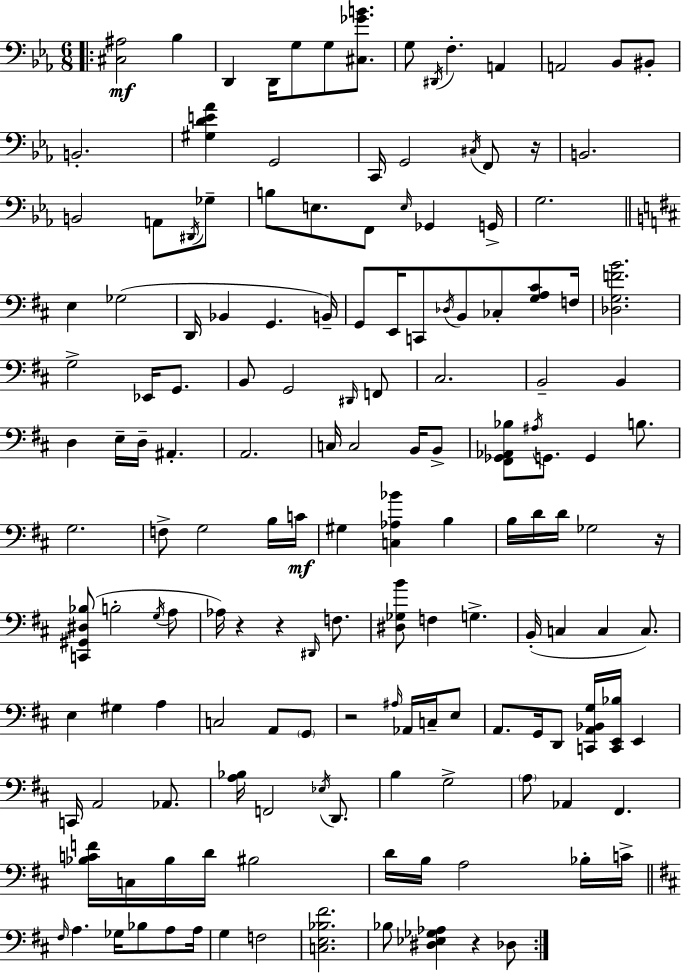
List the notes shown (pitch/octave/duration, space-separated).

[C#3,A#3]/h Bb3/q D2/q D2/s G3/e G3/e [C#3,Gb4,B4]/e. G3/e {D#2/s} F3/q. A2/q A2/h Bb2/e B#2/e B2/h. [G#3,D4,E4,Ab4]/q G2/h C2/s G2/h {C#3/s} F2/e R/s B2/h. B2/h A2/e {D#2/s} Gb3/e B3/e E3/e. F2/e {E3/s} Gb2/q G2/s G3/h. E3/q Gb3/h D2/s Bb2/q G2/q. B2/s G2/e E2/s C2/e {Db3/s} B2/e Cb3/e [G3,A3,C#4]/e F3/s [Db3,G3,F4,B4]/h. G3/h Eb2/s G2/e. B2/e G2/h {D#2/s} F2/e C#3/h. B2/h B2/q D3/q E3/s D3/s A#2/q. A2/h. C3/s C3/h B2/s B2/e [F#2,Gb2,Ab2,Bb3]/e {A#3/s} G2/e. G2/q B3/e. G3/h. F3/e G3/h B3/s C4/s G#3/q [C3,Ab3,Bb4]/q B3/q B3/s D4/s D4/s Gb3/h R/s [C2,G#2,D#3,Bb3]/e B3/h {G3/s} A3/e Ab3/s R/q R/q {D#2/s} F3/e. [D#3,Gb3,B4]/e F3/q G3/q. B2/s C3/q C3/q C3/e. E3/q G#3/q A3/q C3/h A2/e G2/e R/h {A#3/s} Ab2/s C3/s E3/e A2/e. G2/s D2/e [C2,A2,Bb2,G3]/s [C2,E2,Bb3]/s E2/q C2/s A2/h Ab2/e. [A3,Bb3]/s F2/h {Eb3/s} D2/e. B3/q G3/h A3/e Ab2/q F#2/q. [Bb3,C4,F4]/s C3/s Bb3/s D4/s B#3/h D4/s B3/s A3/h Bb3/s C4/s {F#3/s} A3/q. Gb3/s Bb3/e A3/e A3/s G3/q F3/h [C3,E3,Bb3,F#4]/h. Bb3/e [D#3,Eb3,Gb3,Ab3]/q R/q Db3/e